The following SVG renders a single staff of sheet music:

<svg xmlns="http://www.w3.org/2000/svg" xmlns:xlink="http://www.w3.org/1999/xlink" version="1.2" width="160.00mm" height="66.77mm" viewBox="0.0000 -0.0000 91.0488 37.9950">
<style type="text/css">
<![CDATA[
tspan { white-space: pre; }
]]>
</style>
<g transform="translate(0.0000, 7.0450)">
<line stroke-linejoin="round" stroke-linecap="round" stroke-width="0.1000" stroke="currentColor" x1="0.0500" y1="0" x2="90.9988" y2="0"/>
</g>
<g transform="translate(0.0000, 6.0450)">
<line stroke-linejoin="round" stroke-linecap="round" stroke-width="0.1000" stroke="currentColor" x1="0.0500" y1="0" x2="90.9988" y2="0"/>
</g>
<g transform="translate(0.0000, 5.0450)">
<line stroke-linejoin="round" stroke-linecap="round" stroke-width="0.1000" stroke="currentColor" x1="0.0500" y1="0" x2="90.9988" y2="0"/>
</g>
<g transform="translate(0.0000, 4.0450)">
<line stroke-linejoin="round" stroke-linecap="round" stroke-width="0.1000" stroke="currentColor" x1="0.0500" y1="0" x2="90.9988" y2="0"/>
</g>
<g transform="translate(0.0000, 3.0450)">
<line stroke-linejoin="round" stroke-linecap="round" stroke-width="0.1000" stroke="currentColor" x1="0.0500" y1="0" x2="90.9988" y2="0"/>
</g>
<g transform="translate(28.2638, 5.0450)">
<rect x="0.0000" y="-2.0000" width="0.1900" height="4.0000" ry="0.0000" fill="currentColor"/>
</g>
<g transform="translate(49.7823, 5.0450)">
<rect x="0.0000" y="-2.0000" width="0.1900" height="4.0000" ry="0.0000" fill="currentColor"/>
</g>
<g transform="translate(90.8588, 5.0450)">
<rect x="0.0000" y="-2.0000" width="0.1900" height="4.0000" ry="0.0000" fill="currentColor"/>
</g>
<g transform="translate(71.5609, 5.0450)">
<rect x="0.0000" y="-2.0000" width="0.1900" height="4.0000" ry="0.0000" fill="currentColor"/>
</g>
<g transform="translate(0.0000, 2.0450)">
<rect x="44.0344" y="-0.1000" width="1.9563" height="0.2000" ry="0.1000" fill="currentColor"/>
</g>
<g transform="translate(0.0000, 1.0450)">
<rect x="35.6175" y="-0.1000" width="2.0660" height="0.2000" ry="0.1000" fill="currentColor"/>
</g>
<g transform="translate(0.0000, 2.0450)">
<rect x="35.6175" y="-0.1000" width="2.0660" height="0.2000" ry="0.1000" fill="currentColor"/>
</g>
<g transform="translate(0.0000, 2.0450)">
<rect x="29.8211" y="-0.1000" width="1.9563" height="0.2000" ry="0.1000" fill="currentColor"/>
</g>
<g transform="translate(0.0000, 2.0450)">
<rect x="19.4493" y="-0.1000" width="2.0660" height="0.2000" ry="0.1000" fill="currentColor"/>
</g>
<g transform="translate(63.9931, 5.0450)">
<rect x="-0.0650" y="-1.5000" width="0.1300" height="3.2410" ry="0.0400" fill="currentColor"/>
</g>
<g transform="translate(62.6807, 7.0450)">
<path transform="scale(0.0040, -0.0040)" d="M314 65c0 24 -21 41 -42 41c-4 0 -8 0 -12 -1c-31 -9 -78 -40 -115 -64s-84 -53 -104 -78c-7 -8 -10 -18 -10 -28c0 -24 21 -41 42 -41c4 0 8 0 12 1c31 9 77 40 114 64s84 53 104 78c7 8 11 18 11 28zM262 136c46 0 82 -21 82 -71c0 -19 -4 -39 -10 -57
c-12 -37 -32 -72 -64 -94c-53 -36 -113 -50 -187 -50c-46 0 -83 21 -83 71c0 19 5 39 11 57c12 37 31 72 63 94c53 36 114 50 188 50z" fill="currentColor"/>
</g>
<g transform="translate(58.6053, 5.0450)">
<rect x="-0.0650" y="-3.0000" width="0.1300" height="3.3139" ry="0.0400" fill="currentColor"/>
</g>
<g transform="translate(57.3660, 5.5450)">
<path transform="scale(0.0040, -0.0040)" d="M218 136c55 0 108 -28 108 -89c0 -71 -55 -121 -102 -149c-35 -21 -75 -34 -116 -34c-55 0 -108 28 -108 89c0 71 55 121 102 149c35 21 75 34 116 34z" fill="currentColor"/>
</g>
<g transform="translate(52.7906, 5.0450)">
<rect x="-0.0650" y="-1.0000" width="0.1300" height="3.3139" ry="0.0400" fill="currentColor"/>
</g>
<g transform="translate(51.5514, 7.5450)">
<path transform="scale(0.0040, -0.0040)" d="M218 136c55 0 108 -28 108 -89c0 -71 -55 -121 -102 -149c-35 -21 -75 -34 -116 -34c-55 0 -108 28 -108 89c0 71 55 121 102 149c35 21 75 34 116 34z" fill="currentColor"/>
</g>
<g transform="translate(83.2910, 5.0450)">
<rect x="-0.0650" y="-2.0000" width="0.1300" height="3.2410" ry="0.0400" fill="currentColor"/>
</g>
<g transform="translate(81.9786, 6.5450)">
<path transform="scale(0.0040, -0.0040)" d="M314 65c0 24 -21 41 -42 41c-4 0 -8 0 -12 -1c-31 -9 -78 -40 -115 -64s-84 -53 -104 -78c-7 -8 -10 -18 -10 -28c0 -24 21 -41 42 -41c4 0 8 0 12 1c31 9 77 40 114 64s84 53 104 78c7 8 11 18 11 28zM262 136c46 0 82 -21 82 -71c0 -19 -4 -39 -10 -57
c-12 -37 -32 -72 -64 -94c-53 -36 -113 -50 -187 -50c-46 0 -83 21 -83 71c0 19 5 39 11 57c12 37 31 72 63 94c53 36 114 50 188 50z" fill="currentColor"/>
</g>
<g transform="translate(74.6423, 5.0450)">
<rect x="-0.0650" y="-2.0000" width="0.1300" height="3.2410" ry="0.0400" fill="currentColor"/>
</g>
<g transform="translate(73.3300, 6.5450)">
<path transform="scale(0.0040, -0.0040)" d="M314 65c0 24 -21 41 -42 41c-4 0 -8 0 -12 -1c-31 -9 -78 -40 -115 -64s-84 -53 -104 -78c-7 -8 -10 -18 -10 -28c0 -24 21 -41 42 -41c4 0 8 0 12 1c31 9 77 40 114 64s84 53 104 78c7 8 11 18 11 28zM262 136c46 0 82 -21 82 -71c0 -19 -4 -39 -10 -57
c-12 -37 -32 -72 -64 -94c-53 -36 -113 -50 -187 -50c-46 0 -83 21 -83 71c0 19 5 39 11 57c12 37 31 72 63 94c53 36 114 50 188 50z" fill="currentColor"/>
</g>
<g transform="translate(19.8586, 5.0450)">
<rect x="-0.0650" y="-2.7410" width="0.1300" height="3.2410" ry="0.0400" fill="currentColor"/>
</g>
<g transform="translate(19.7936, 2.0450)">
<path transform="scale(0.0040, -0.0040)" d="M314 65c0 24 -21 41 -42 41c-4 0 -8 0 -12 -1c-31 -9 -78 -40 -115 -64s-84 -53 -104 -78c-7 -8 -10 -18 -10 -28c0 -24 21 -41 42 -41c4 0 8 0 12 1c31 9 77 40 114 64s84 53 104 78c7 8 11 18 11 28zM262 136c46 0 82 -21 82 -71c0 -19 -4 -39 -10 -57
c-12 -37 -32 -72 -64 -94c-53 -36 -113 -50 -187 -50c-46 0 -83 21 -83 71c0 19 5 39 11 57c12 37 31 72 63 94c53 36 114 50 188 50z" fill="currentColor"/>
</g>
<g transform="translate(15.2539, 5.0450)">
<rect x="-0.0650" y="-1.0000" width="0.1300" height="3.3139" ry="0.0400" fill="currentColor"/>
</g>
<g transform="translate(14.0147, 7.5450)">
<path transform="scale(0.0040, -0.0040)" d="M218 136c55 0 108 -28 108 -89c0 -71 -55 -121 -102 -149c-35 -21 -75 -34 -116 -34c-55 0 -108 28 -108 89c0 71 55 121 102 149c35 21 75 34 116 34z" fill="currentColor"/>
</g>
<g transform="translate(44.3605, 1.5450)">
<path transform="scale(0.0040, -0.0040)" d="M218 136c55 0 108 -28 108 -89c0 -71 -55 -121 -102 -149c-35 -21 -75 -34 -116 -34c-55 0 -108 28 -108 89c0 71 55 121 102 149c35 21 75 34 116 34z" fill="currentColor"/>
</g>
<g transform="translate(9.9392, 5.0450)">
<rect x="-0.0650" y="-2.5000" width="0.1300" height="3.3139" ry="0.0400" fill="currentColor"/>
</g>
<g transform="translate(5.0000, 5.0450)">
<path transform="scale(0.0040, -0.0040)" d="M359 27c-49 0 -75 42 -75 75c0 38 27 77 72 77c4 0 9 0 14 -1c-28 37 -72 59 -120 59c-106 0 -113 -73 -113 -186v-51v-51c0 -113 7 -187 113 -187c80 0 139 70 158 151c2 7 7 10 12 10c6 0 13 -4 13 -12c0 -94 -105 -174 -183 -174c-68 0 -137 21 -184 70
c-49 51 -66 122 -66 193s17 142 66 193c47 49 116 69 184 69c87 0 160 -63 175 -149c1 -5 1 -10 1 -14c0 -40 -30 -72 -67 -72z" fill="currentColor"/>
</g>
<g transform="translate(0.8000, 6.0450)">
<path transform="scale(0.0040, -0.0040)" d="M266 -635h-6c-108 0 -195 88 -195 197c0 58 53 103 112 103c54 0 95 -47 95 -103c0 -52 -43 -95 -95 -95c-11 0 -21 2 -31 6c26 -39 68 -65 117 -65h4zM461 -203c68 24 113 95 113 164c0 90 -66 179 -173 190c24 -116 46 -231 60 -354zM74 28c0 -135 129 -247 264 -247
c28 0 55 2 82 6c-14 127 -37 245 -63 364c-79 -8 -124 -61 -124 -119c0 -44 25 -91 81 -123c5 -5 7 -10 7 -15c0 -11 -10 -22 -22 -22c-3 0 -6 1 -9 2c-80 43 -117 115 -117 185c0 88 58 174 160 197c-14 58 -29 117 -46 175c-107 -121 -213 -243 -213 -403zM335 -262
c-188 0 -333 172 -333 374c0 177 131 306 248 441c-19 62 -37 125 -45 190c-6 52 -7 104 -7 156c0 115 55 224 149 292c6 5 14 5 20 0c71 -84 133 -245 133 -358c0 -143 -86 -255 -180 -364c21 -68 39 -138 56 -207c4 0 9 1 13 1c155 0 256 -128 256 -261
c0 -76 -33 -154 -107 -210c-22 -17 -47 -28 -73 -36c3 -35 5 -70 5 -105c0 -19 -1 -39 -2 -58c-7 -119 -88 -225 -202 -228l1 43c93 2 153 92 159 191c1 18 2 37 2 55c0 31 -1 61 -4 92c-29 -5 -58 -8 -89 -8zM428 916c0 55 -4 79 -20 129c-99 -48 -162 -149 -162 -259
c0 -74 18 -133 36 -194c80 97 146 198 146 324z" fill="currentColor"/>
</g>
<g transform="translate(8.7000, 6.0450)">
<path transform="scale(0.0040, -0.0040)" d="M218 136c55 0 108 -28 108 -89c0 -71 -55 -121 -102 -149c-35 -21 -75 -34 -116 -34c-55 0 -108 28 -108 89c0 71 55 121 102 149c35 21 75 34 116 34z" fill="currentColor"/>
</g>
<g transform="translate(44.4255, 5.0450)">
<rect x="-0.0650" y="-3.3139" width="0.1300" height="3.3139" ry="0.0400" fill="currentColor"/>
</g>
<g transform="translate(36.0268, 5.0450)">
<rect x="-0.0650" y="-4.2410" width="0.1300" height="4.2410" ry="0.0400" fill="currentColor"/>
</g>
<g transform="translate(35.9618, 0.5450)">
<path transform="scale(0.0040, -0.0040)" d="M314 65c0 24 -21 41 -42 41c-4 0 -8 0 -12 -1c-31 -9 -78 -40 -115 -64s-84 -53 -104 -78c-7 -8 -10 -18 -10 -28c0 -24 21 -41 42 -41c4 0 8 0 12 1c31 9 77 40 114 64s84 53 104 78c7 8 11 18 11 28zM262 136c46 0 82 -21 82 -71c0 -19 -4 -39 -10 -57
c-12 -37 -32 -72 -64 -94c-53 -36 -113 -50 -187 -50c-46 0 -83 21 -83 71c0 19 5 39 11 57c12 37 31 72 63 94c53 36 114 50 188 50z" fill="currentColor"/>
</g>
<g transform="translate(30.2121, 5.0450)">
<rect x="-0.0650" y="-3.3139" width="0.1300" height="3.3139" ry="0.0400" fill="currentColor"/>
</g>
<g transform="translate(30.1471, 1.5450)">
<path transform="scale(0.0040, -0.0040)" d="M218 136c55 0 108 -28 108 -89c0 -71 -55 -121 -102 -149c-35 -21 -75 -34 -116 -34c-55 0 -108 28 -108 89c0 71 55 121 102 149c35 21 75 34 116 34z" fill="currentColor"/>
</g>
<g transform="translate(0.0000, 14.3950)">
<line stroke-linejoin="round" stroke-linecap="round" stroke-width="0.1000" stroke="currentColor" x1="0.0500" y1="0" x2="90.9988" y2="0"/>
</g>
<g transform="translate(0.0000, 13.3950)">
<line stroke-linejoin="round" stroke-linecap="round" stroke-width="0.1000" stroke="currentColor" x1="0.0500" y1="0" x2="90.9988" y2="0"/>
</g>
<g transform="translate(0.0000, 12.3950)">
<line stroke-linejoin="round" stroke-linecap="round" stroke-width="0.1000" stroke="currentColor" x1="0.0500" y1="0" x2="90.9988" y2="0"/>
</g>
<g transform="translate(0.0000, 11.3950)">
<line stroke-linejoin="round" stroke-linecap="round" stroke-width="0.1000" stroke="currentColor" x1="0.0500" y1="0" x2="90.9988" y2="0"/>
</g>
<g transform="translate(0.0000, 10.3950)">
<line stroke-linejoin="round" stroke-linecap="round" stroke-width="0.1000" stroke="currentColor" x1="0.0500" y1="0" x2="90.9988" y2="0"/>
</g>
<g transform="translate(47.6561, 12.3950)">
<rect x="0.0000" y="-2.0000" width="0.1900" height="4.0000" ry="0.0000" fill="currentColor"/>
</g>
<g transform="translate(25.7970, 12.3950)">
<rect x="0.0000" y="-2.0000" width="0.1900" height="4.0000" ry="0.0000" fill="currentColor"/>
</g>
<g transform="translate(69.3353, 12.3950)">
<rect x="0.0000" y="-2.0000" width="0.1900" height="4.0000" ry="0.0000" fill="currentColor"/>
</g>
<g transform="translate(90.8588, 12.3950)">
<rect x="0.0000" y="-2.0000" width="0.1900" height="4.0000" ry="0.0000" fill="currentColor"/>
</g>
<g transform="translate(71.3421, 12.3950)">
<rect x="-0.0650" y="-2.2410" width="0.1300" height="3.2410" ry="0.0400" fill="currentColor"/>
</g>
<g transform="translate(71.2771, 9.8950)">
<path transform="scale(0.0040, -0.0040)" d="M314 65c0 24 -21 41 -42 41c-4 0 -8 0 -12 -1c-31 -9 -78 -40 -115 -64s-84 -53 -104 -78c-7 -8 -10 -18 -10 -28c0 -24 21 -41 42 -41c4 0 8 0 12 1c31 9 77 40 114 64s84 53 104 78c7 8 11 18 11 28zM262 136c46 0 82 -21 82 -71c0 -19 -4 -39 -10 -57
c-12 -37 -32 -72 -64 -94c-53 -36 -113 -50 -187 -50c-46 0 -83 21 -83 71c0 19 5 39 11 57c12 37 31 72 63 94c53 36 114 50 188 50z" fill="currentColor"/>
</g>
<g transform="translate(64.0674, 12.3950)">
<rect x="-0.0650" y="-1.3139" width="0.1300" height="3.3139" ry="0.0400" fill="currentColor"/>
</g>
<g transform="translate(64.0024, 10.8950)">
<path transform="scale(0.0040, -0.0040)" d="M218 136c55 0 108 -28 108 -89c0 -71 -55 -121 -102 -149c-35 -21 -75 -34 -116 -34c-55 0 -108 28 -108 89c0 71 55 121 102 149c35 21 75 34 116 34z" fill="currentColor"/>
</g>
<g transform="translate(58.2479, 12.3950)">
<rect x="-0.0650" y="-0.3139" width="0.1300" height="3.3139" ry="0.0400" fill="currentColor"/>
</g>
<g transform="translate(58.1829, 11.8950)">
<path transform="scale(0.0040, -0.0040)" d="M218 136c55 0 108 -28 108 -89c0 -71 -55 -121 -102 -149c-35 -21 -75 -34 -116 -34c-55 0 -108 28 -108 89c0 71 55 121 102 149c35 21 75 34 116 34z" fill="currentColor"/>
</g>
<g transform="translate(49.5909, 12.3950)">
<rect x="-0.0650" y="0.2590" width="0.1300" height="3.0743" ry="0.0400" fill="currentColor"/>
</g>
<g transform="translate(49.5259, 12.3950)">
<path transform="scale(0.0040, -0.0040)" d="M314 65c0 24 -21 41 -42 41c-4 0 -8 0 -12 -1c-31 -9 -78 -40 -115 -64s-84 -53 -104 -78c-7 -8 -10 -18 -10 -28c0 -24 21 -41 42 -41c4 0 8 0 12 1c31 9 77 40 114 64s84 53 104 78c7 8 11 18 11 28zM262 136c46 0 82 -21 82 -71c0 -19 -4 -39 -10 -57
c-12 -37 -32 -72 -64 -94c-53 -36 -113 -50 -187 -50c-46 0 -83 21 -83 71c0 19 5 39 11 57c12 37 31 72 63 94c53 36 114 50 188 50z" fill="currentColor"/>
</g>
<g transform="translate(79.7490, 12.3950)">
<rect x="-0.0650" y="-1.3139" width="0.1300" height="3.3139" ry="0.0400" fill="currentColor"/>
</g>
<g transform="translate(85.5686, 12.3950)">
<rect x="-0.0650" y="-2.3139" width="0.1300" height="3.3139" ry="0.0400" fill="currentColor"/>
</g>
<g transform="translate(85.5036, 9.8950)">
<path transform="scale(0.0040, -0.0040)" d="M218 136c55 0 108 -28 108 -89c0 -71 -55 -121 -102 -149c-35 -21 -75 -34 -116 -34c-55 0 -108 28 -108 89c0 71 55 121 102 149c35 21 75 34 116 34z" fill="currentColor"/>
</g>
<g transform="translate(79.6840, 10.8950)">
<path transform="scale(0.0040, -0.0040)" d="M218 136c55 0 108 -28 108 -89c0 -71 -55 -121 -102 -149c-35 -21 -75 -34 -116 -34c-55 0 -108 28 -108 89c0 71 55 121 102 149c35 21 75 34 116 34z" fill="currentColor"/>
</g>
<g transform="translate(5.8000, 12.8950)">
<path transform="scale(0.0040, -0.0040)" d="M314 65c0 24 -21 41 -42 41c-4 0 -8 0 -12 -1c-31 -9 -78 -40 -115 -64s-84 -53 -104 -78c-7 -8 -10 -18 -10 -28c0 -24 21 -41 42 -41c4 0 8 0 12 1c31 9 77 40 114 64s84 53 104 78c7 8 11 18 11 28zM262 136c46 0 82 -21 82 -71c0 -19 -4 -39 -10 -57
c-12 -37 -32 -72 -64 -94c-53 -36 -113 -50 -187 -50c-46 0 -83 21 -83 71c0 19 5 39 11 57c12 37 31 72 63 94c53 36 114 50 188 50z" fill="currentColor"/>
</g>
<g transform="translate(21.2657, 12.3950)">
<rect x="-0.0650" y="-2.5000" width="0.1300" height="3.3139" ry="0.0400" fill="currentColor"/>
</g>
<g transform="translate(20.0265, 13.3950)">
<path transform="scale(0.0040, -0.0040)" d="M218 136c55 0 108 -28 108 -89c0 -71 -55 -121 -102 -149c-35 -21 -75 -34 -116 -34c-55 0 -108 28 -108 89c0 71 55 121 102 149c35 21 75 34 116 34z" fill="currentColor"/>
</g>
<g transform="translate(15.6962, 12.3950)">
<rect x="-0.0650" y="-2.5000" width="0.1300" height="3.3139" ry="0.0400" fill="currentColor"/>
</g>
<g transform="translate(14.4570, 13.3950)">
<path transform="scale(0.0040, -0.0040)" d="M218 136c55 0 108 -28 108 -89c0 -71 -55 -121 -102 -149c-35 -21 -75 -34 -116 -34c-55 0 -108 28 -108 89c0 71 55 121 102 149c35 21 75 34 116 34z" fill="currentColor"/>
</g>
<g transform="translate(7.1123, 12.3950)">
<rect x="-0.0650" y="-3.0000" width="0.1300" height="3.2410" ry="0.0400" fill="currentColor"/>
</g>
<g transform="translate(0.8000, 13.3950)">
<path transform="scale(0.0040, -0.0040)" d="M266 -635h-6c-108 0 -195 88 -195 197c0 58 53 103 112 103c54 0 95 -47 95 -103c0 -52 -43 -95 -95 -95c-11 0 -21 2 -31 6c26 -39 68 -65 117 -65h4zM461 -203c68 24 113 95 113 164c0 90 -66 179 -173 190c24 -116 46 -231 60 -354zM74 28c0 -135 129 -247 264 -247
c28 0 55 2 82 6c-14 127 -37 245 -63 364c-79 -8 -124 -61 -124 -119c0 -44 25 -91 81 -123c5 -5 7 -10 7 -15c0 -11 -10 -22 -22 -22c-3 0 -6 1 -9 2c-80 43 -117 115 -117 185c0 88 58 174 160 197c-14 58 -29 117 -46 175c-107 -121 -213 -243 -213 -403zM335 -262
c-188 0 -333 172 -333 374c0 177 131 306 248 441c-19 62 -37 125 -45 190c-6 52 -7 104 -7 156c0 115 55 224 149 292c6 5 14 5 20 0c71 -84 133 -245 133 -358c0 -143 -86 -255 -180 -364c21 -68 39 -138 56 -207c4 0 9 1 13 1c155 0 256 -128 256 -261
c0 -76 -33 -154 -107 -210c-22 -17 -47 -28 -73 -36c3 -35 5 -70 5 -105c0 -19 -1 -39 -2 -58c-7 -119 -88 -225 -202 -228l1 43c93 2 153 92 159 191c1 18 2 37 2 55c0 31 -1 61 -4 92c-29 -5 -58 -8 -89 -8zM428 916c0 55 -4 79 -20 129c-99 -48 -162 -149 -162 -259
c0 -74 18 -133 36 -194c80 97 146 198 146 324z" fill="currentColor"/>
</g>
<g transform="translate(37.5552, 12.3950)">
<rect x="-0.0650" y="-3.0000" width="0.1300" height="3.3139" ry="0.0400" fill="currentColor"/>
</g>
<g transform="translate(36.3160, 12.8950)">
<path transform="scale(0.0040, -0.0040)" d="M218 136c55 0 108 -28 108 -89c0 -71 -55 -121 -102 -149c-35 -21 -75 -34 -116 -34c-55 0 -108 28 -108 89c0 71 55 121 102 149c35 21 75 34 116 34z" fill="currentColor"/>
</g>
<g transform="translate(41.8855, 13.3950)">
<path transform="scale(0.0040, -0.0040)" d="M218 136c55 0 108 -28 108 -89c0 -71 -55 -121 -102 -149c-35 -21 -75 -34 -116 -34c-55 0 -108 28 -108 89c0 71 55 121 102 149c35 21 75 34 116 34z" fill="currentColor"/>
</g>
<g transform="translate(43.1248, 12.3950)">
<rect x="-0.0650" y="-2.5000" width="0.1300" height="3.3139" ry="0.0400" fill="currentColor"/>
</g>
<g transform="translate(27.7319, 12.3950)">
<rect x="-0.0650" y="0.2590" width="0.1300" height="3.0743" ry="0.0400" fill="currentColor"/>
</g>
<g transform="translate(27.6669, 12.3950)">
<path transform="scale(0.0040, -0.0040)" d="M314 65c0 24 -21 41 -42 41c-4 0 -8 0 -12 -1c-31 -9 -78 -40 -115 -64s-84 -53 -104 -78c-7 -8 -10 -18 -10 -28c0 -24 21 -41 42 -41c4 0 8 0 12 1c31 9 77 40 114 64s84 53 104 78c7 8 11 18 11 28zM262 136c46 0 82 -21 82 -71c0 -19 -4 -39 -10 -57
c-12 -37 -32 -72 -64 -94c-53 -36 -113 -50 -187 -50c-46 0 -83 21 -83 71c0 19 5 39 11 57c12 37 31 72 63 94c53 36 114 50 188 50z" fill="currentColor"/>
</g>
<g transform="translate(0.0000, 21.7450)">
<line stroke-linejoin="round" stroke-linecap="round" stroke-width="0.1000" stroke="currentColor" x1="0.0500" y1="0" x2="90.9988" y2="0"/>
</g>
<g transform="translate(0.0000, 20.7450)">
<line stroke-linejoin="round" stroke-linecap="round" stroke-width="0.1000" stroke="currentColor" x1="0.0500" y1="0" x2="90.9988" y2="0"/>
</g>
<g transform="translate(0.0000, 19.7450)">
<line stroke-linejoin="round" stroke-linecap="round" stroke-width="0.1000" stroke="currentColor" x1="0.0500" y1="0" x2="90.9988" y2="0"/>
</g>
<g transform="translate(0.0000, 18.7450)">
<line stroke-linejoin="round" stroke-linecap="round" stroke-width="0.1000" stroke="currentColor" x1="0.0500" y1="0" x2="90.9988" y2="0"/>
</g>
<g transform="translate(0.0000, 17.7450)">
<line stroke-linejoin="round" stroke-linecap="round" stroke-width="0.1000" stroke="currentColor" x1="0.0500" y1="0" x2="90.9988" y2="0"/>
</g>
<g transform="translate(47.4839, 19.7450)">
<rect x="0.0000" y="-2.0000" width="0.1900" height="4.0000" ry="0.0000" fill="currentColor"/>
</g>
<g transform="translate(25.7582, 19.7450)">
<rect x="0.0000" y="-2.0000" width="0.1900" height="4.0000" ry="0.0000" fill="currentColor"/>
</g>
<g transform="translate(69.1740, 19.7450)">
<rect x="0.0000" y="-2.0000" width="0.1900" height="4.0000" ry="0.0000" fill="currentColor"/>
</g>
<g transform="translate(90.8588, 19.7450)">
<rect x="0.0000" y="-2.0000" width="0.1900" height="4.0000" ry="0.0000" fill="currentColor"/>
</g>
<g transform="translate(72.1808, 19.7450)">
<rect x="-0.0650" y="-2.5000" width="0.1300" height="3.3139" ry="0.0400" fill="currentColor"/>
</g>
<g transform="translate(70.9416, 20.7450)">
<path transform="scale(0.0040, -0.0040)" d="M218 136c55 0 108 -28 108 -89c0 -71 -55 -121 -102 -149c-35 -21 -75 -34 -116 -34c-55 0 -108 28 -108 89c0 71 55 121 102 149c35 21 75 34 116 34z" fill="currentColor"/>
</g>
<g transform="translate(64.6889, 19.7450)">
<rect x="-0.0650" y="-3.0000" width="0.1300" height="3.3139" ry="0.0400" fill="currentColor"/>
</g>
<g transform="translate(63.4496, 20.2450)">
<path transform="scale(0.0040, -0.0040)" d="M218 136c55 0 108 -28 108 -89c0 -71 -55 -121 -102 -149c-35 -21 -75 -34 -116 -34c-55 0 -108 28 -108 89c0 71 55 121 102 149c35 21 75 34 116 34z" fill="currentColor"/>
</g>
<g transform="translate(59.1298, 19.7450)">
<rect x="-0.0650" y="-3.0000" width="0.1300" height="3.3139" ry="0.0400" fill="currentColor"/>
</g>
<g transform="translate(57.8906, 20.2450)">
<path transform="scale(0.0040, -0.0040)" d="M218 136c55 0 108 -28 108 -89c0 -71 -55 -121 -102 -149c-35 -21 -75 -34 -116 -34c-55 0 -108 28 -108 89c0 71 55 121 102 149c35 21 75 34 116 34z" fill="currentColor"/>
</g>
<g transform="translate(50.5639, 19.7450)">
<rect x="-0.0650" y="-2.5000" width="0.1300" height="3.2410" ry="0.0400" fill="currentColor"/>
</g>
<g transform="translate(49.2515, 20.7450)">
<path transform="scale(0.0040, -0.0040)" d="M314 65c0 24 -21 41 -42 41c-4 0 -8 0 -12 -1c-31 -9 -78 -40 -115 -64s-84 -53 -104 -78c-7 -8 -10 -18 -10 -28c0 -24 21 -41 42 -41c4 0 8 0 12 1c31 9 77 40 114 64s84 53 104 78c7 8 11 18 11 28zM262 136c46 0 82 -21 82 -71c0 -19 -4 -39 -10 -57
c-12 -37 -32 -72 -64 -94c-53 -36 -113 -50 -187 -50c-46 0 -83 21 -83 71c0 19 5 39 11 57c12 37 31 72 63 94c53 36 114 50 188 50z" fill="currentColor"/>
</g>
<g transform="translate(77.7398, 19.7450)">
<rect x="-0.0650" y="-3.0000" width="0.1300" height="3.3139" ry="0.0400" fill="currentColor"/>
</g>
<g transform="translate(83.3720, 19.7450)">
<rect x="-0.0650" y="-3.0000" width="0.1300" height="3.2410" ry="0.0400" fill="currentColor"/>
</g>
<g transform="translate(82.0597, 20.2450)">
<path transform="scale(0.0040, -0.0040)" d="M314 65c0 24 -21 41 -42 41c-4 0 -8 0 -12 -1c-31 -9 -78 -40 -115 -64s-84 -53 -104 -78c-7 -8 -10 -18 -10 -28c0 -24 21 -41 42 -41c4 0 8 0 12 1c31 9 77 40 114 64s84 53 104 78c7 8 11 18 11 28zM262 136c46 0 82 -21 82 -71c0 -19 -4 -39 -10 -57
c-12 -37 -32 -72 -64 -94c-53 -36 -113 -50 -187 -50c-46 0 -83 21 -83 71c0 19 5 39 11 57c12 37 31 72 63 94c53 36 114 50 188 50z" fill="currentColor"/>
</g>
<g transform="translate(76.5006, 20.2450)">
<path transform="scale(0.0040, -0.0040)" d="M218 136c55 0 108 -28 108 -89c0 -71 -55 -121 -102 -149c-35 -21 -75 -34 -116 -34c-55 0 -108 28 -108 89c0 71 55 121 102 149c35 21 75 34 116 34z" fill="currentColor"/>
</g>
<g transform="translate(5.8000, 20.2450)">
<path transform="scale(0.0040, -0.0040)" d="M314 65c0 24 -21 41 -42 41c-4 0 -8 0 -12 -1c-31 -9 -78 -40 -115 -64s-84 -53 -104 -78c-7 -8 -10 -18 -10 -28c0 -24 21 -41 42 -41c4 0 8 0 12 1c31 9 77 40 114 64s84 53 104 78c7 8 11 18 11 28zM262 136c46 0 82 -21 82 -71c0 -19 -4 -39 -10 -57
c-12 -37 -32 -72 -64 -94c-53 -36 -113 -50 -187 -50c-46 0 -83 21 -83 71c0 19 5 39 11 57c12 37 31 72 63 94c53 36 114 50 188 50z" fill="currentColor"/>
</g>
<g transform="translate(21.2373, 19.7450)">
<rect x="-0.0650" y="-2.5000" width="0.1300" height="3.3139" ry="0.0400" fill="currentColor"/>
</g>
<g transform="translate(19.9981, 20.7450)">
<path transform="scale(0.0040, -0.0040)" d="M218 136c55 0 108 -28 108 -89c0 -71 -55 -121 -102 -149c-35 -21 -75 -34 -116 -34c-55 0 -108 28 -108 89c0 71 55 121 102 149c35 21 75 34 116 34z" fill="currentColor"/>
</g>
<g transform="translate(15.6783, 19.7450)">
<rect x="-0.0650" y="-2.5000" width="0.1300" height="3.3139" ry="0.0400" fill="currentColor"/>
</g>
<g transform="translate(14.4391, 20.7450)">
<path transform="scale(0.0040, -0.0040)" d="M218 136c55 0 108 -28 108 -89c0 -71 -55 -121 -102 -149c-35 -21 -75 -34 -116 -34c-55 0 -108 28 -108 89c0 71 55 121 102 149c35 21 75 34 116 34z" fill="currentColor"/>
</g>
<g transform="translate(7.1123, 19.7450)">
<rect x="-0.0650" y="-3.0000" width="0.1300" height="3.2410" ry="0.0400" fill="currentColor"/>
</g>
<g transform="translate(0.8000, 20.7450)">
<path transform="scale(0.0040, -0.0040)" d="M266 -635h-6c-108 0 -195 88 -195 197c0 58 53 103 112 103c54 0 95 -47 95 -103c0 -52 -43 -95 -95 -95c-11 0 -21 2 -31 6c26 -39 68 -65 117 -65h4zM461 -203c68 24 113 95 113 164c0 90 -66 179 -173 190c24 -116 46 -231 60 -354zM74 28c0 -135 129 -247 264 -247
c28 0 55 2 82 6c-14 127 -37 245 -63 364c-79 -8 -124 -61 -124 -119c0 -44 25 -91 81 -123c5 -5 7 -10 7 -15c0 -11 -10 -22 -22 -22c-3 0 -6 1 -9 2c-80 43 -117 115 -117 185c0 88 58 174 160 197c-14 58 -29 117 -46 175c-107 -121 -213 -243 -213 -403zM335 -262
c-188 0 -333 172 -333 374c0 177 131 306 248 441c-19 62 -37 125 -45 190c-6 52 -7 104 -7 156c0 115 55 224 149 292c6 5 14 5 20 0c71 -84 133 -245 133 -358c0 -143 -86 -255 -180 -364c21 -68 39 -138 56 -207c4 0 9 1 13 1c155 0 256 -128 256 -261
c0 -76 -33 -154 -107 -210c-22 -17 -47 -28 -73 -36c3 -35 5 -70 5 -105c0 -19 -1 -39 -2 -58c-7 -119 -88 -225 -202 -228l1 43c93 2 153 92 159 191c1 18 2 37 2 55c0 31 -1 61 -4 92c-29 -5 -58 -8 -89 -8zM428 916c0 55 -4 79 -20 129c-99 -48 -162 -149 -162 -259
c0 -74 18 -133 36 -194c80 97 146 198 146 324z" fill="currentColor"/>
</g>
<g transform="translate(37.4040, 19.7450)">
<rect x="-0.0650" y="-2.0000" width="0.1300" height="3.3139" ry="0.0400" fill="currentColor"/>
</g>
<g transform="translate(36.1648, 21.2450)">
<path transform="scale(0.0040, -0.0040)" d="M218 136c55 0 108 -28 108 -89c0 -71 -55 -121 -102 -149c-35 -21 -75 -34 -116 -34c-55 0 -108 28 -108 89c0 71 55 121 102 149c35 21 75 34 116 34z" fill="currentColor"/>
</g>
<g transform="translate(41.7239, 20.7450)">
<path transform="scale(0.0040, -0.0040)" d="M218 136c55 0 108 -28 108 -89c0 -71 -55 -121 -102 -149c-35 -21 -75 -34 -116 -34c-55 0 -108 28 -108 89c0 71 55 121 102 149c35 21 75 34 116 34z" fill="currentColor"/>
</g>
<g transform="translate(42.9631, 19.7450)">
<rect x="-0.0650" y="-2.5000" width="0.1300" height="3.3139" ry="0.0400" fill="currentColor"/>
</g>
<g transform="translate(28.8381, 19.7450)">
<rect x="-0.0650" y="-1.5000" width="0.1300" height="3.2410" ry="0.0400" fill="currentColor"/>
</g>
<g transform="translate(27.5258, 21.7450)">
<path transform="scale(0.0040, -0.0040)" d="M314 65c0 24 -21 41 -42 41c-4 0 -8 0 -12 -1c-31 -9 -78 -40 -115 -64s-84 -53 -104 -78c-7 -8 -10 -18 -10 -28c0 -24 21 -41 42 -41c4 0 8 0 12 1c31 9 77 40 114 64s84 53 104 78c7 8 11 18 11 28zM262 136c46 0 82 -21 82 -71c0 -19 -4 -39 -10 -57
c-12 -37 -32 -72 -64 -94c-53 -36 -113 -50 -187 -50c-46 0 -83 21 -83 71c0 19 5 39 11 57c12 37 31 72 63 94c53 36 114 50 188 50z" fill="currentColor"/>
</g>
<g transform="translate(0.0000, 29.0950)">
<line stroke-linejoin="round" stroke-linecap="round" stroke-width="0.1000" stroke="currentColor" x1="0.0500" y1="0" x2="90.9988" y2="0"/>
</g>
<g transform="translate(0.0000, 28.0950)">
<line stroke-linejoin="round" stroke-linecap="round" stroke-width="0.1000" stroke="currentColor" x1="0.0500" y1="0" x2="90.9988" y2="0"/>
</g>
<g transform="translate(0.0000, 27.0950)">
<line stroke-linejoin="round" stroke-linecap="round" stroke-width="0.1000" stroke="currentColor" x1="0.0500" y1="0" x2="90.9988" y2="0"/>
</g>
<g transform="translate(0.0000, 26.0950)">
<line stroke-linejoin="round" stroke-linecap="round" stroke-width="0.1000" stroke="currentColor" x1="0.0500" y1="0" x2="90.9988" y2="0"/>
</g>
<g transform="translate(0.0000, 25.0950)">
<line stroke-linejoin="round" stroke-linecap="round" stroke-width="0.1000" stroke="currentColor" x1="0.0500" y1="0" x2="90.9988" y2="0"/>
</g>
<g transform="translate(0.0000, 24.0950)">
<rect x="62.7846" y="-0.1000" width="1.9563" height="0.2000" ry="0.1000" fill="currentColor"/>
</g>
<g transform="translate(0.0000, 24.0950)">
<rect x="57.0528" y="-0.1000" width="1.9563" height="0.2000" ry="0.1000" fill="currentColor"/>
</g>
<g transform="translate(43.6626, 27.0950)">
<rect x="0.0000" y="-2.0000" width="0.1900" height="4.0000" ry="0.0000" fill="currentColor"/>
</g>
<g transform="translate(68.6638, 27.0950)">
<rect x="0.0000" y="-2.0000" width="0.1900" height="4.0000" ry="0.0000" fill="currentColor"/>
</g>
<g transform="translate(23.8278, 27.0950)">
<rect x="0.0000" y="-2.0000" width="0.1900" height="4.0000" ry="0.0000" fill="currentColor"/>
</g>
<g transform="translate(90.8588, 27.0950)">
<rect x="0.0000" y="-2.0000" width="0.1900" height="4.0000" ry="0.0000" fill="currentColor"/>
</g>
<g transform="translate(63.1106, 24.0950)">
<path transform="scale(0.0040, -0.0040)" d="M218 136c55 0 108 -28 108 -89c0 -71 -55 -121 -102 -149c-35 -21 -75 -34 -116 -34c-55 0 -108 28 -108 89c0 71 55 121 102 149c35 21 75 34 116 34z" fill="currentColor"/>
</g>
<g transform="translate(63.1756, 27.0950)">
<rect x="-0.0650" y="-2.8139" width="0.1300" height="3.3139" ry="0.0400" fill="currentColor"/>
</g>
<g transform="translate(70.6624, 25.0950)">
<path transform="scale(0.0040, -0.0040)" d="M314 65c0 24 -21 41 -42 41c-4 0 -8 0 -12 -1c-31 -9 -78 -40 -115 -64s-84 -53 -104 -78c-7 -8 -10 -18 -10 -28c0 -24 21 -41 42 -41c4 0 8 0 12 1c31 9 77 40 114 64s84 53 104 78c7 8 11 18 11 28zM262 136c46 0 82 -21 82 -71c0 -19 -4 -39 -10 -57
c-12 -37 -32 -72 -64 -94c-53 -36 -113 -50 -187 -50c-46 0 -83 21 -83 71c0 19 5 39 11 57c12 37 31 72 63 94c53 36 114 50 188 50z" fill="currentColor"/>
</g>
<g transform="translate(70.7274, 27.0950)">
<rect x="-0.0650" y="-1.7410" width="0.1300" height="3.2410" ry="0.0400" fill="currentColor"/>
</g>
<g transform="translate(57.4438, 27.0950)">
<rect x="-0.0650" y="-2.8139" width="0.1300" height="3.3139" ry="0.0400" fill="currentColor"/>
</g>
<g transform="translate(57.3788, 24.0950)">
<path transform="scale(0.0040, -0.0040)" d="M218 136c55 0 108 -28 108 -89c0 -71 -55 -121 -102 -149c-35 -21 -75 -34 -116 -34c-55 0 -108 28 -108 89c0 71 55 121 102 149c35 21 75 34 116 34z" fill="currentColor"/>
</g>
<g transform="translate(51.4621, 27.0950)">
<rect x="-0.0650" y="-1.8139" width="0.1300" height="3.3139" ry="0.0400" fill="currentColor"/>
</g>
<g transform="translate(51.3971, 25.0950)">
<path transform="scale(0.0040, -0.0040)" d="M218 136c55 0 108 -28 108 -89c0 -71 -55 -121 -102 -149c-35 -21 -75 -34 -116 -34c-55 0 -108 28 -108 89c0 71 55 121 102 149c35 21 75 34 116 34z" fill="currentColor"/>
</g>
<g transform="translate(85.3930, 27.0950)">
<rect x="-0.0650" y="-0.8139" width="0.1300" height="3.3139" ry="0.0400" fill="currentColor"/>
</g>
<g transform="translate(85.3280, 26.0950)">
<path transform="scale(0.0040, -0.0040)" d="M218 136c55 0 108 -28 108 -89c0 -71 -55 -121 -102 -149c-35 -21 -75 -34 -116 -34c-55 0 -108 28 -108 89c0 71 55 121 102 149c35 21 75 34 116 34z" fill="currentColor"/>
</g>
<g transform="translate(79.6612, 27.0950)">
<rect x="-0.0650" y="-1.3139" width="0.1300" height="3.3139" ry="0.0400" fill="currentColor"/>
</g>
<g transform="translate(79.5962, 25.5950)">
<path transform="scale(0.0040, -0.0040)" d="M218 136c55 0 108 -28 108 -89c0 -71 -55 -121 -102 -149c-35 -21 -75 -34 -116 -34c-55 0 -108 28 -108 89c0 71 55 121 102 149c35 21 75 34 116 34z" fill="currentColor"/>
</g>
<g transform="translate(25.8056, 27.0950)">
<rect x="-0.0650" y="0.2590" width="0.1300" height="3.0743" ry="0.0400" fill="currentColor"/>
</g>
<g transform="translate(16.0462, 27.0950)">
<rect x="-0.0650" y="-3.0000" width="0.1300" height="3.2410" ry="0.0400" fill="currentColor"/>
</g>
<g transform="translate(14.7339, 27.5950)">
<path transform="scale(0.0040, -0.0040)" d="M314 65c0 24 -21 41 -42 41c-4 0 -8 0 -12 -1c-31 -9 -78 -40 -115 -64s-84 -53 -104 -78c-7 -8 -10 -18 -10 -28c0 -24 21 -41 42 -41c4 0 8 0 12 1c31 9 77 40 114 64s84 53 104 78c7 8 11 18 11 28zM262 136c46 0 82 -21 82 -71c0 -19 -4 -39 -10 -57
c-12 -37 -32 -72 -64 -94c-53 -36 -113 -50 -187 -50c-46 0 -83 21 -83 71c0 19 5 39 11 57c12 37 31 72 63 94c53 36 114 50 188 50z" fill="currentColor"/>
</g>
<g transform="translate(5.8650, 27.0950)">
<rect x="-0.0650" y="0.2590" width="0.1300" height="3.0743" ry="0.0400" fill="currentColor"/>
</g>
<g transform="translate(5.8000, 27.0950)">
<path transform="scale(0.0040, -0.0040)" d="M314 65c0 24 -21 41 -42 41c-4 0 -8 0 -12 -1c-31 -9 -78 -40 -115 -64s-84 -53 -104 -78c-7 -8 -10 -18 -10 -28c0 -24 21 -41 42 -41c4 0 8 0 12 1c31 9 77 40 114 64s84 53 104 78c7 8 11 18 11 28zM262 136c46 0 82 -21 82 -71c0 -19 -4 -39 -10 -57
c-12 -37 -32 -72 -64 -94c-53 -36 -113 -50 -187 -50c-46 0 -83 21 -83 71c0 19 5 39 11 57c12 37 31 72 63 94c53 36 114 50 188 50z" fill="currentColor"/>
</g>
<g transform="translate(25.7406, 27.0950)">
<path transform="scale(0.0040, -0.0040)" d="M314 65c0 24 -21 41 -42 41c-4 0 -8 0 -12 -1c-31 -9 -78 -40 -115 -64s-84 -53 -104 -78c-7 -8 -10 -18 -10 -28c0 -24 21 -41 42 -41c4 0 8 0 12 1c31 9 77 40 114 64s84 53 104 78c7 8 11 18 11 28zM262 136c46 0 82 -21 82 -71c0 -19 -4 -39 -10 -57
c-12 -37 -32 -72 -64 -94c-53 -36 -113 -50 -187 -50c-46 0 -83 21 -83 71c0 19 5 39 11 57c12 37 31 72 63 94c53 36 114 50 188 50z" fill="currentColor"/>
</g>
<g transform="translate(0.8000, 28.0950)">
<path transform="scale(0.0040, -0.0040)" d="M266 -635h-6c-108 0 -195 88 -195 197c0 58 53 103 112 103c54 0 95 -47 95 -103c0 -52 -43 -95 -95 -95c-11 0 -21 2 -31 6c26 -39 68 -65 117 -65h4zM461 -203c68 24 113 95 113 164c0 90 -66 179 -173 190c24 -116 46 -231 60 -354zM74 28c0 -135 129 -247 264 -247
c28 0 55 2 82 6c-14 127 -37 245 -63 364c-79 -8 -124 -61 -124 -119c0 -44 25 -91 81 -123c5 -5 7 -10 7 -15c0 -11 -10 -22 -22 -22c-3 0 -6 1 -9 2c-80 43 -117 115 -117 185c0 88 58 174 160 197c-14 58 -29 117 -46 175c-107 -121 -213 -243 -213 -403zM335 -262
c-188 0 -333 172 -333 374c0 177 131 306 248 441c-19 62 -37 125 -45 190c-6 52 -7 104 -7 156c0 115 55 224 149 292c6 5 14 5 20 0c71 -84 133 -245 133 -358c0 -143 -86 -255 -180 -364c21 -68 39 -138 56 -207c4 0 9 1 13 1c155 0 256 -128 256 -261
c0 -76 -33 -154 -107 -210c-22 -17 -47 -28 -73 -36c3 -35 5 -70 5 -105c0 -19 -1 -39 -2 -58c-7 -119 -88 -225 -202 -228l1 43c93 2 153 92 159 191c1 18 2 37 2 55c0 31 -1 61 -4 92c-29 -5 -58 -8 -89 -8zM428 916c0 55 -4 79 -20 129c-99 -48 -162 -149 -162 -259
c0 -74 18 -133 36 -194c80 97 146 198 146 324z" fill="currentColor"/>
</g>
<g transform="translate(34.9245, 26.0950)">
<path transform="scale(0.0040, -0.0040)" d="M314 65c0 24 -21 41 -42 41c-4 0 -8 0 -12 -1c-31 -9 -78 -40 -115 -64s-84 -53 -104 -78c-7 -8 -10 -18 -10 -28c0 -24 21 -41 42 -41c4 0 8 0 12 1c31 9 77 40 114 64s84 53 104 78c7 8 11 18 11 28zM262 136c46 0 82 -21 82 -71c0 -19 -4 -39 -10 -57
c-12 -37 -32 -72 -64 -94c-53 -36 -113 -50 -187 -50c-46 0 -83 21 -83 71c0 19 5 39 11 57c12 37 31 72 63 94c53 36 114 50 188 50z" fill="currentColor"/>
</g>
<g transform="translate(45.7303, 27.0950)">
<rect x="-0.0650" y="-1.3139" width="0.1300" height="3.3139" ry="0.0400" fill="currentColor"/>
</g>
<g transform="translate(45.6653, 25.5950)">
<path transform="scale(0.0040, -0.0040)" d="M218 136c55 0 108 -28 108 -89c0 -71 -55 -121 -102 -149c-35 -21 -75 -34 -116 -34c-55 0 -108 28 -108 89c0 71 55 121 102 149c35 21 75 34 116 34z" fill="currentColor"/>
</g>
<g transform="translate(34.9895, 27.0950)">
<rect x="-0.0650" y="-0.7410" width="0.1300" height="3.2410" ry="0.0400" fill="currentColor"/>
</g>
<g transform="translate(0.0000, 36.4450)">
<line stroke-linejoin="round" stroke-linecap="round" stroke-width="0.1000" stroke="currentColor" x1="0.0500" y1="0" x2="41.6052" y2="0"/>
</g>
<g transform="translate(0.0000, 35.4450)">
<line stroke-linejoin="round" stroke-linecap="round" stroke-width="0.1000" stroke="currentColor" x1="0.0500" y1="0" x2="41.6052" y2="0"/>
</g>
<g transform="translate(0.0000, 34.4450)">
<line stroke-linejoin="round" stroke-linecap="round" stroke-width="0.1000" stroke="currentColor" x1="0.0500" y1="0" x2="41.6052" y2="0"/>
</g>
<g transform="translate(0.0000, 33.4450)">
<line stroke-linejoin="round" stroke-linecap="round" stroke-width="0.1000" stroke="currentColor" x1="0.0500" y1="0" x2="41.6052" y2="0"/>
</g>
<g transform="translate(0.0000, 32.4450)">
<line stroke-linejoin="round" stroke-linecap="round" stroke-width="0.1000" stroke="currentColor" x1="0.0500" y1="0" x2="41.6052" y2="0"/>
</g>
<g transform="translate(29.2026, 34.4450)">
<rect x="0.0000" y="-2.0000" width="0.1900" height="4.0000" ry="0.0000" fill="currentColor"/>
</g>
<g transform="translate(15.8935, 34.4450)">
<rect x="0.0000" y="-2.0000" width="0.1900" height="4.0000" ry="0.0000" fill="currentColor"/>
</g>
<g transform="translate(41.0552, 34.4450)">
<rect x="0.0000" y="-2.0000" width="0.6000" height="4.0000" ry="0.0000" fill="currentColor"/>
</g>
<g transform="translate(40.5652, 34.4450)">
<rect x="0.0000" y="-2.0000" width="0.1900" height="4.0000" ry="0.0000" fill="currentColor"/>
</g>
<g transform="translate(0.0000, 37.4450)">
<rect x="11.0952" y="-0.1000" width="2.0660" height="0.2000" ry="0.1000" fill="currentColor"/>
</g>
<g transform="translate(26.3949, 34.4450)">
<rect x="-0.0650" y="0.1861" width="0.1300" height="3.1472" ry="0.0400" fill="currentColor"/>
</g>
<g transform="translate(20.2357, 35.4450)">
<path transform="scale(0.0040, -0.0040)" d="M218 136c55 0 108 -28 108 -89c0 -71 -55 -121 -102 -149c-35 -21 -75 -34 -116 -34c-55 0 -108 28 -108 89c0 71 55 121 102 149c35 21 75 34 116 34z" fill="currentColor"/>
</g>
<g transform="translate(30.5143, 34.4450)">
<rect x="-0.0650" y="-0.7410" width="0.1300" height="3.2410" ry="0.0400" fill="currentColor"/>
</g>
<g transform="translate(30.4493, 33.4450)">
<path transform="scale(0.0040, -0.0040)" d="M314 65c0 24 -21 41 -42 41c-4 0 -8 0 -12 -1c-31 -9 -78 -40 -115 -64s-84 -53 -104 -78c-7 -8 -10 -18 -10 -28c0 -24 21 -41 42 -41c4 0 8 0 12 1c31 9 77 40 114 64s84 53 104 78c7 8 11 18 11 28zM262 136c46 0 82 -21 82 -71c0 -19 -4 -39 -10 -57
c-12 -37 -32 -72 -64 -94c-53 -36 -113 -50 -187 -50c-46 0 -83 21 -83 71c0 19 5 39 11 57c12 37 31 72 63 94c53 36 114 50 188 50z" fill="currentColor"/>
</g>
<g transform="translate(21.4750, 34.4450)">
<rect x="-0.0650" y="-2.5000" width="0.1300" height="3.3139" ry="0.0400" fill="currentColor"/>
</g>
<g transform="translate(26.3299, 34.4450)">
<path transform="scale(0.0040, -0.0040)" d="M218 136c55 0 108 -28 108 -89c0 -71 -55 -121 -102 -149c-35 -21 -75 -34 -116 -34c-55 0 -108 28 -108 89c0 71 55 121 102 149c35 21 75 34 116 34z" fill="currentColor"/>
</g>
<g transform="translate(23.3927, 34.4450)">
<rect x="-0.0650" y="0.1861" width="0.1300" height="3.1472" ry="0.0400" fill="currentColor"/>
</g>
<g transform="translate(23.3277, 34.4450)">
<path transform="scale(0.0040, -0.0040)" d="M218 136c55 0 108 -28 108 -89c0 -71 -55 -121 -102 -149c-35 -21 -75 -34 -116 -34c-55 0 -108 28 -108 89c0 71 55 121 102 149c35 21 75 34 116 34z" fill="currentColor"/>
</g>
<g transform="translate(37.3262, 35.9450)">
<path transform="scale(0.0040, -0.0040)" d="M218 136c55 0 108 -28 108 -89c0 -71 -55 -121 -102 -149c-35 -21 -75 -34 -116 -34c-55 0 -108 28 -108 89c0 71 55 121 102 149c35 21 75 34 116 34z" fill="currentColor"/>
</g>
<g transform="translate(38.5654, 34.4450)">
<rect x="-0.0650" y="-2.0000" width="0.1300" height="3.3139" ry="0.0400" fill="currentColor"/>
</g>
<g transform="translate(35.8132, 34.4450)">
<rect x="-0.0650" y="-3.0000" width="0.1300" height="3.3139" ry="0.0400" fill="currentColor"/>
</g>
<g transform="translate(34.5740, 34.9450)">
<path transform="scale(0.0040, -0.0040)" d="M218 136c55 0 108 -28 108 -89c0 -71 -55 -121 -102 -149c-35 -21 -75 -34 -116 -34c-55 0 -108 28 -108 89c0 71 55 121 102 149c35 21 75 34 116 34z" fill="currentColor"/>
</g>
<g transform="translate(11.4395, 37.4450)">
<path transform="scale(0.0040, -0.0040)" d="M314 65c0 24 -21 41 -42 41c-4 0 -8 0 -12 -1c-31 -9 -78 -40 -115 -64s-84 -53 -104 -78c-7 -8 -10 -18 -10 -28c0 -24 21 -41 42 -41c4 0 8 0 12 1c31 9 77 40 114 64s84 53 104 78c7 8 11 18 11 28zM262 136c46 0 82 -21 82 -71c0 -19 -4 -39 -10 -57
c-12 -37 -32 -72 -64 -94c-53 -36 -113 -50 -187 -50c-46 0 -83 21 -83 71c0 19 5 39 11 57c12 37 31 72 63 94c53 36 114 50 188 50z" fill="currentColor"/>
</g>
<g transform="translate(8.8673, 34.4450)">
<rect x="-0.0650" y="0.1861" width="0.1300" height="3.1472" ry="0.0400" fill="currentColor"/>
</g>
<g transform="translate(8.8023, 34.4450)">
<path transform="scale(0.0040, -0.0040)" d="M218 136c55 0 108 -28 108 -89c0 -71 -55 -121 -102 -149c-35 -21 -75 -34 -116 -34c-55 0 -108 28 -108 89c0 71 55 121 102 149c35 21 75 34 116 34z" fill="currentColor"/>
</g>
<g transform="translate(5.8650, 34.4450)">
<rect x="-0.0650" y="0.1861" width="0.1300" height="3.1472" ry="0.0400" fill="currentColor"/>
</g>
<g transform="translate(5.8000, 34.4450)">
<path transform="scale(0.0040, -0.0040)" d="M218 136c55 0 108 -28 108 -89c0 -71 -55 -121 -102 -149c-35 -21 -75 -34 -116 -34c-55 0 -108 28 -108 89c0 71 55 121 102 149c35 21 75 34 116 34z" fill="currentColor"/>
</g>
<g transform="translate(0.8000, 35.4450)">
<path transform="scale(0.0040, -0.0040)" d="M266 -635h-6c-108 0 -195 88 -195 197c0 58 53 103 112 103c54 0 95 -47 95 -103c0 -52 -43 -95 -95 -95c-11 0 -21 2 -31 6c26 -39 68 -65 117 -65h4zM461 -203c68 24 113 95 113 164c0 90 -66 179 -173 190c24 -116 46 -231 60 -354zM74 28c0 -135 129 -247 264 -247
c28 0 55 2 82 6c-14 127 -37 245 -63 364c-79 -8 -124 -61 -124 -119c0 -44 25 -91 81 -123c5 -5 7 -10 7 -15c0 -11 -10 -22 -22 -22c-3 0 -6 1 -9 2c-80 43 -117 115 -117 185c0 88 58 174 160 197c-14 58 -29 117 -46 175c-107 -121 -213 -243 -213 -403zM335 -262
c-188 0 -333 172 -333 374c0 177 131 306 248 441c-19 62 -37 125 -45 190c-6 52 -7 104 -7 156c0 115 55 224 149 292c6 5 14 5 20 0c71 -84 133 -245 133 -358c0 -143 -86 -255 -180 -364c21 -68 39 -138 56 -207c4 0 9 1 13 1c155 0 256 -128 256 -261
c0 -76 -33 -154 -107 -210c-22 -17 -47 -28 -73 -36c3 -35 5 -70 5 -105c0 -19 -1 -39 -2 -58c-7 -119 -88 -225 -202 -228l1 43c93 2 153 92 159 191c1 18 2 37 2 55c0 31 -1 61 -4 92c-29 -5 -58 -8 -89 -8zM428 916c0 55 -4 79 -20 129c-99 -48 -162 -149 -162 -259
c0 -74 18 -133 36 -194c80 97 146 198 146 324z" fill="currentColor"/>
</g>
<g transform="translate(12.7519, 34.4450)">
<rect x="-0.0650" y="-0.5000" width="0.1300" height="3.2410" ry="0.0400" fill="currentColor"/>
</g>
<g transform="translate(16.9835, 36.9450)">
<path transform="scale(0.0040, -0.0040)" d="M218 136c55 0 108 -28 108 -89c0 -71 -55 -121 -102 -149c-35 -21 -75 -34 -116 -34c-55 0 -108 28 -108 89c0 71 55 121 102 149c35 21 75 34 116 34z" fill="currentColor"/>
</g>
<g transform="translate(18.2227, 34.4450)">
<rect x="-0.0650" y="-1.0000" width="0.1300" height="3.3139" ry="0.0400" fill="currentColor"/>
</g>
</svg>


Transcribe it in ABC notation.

X:1
T:
M:C
L:1/8
K:C
G2 D2 a4 | b2 d'4 b2 | D2 A2 E4 | F4 F4 |
A4 G2 G2 | B4 A2 G2 | B4 c2 e2 | g4 e2 g2 |
A4 G2 G2 | E4 F2 G2 | G4 A2 A2 | G2 A2 A4 |
B4 A4 | B4 d4 | e2 f2 a2 a2 | f4 e2 d2 |
B2 B2 C4 | D2 G2 B2 B2 | d4 A2 F2 |]